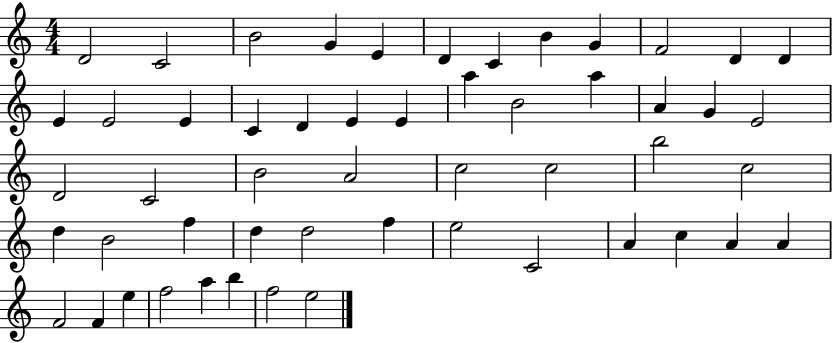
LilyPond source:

{
  \clef treble
  \numericTimeSignature
  \time 4/4
  \key c \major
  d'2 c'2 | b'2 g'4 e'4 | d'4 c'4 b'4 g'4 | f'2 d'4 d'4 | \break e'4 e'2 e'4 | c'4 d'4 e'4 e'4 | a''4 b'2 a''4 | a'4 g'4 e'2 | \break d'2 c'2 | b'2 a'2 | c''2 c''2 | b''2 c''2 | \break d''4 b'2 f''4 | d''4 d''2 f''4 | e''2 c'2 | a'4 c''4 a'4 a'4 | \break f'2 f'4 e''4 | f''2 a''4 b''4 | f''2 e''2 | \bar "|."
}